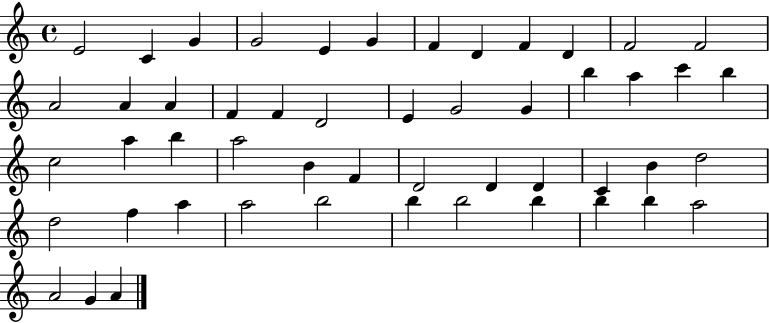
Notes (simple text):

E4/h C4/q G4/q G4/h E4/q G4/q F4/q D4/q F4/q D4/q F4/h F4/h A4/h A4/q A4/q F4/q F4/q D4/h E4/q G4/h G4/q B5/q A5/q C6/q B5/q C5/h A5/q B5/q A5/h B4/q F4/q D4/h D4/q D4/q C4/q B4/q D5/h D5/h F5/q A5/q A5/h B5/h B5/q B5/h B5/q B5/q B5/q A5/h A4/h G4/q A4/q